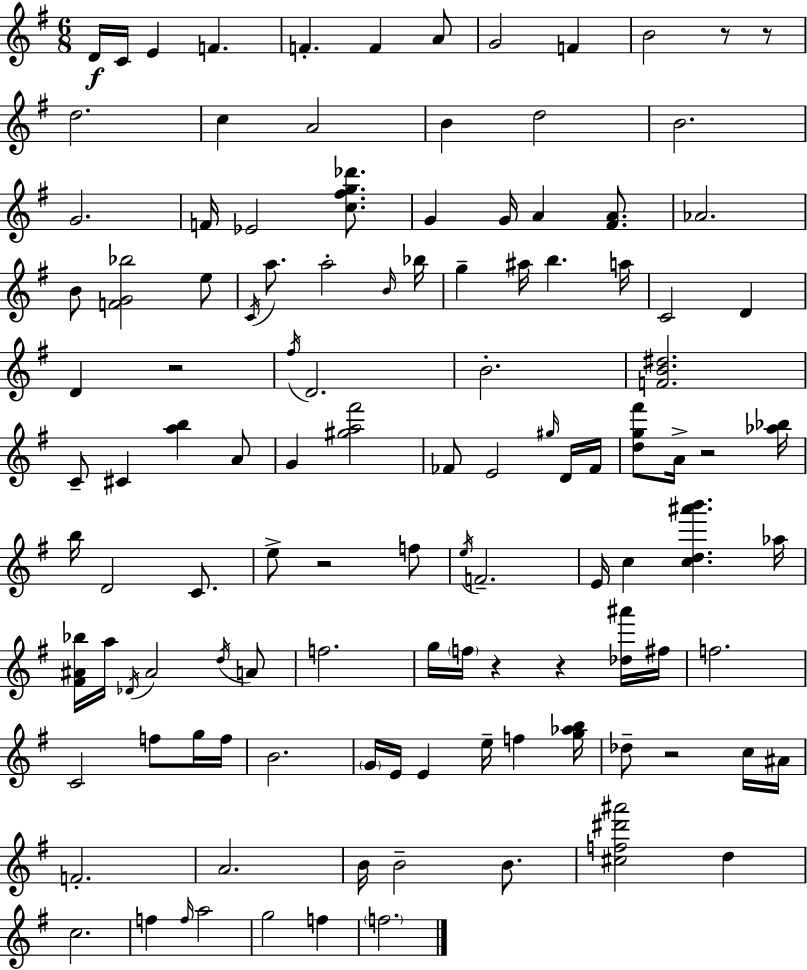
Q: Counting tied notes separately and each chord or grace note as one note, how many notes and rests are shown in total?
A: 117